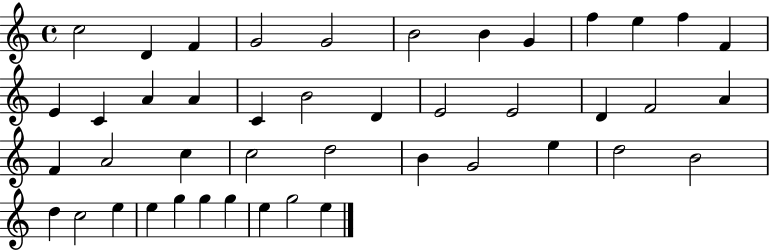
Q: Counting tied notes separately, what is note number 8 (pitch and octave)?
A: G4